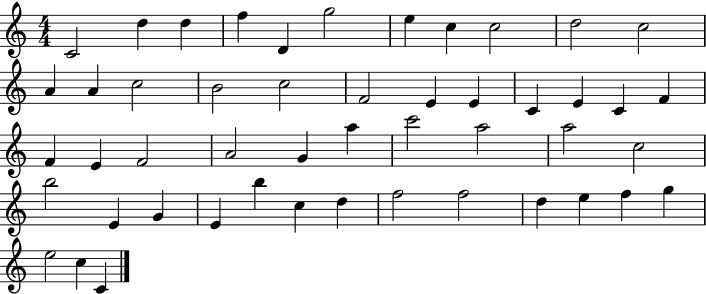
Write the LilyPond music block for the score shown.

{
  \clef treble
  \numericTimeSignature
  \time 4/4
  \key c \major
  c'2 d''4 d''4 | f''4 d'4 g''2 | e''4 c''4 c''2 | d''2 c''2 | \break a'4 a'4 c''2 | b'2 c''2 | f'2 e'4 e'4 | c'4 e'4 c'4 f'4 | \break f'4 e'4 f'2 | a'2 g'4 a''4 | c'''2 a''2 | a''2 c''2 | \break b''2 e'4 g'4 | e'4 b''4 c''4 d''4 | f''2 f''2 | d''4 e''4 f''4 g''4 | \break e''2 c''4 c'4 | \bar "|."
}